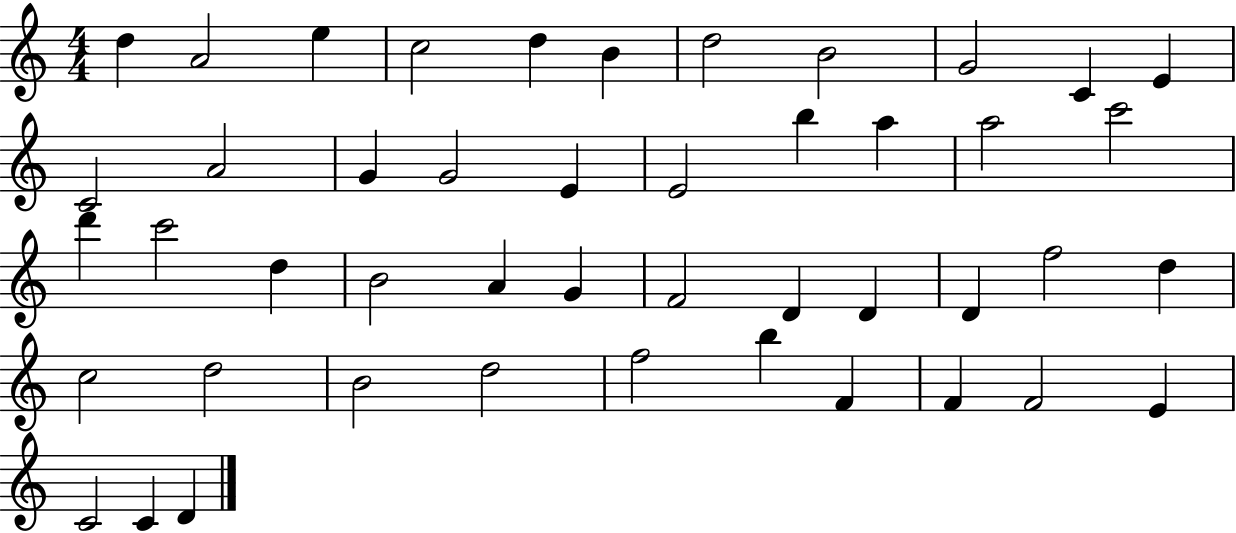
X:1
T:
M:4/4
L:1/8
K:C
d2 A4 e2 | c4 d2 B2 | d4 B4 | G4 C2 E2 |
C4 A4 | G2 G4 E2 | E4 b2 a2 | a4 c'4 |
d'2 c'4 d2 | B4 A2 G2 | F4 D2 D2 | D2 f4 d2 |
c4 d4 | B4 d4 | f4 b2 F2 | F2 F4 E2 |
C4 C2 D2 |]